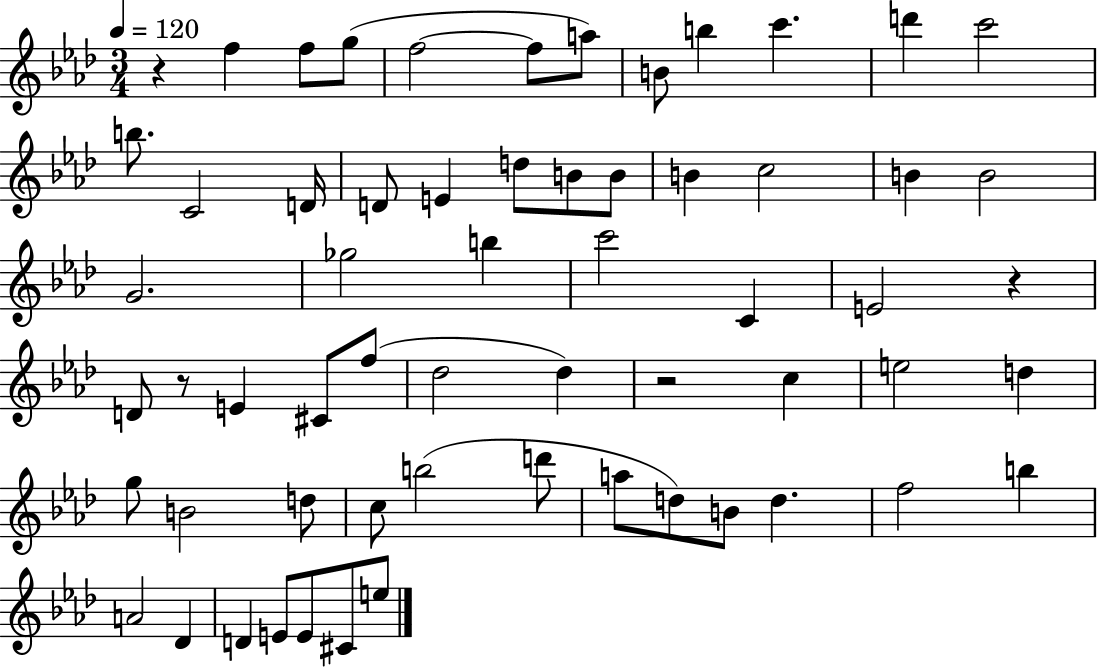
{
  \clef treble
  \numericTimeSignature
  \time 3/4
  \key aes \major
  \tempo 4 = 120
  r4 f''4 f''8 g''8( | f''2~ f''8 a''8) | b'8 b''4 c'''4. | d'''4 c'''2 | \break b''8. c'2 d'16 | d'8 e'4 d''8 b'8 b'8 | b'4 c''2 | b'4 b'2 | \break g'2. | ges''2 b''4 | c'''2 c'4 | e'2 r4 | \break d'8 r8 e'4 cis'8 f''8( | des''2 des''4) | r2 c''4 | e''2 d''4 | \break g''8 b'2 d''8 | c''8 b''2( d'''8 | a''8 d''8) b'8 d''4. | f''2 b''4 | \break a'2 des'4 | d'4 e'8 e'8 cis'8 e''8 | \bar "|."
}